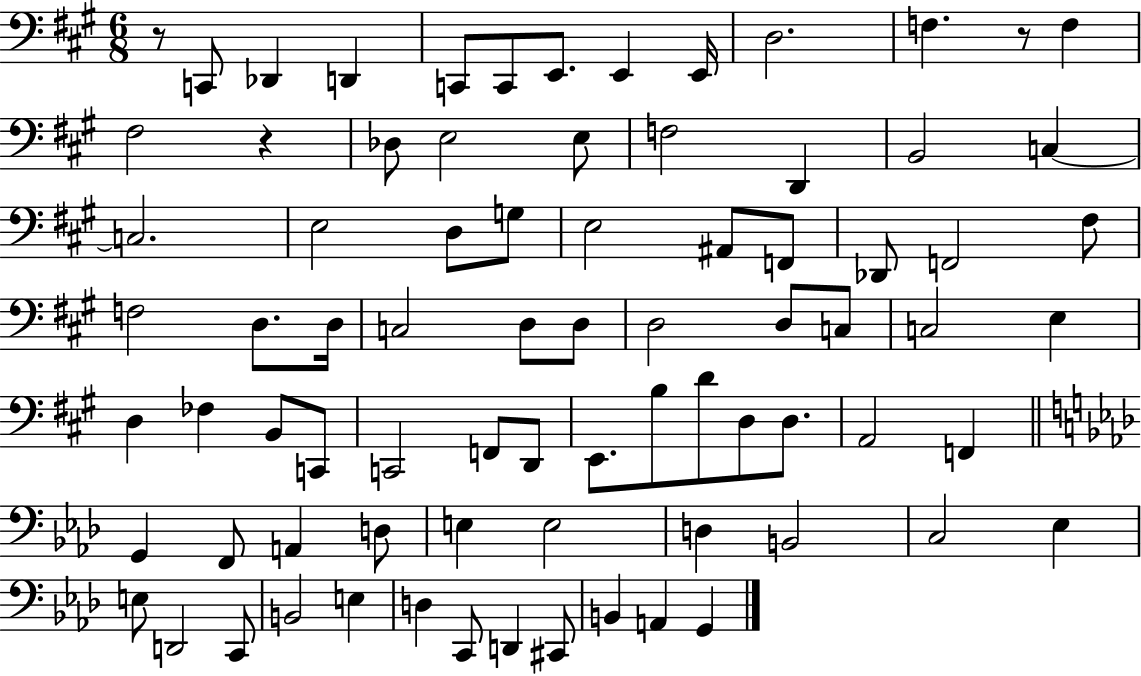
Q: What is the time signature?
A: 6/8